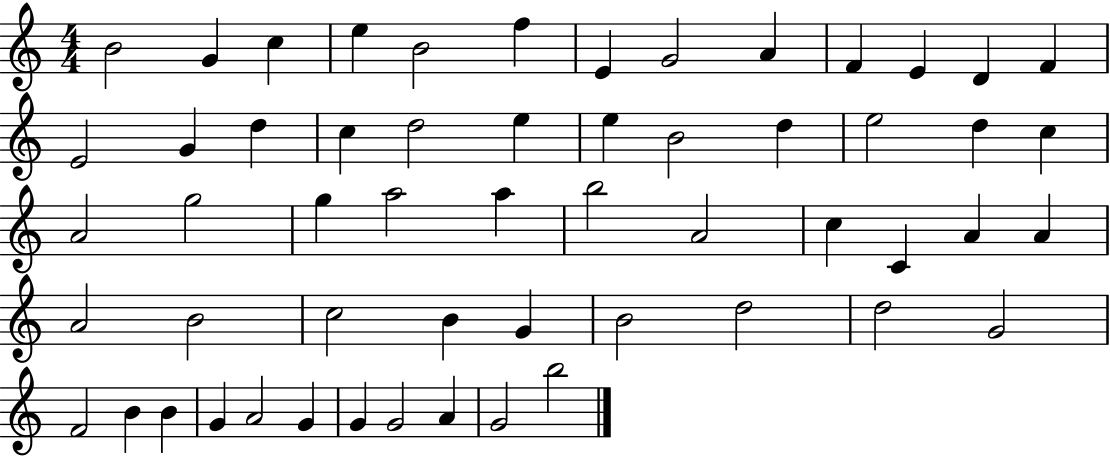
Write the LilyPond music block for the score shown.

{
  \clef treble
  \numericTimeSignature
  \time 4/4
  \key c \major
  b'2 g'4 c''4 | e''4 b'2 f''4 | e'4 g'2 a'4 | f'4 e'4 d'4 f'4 | \break e'2 g'4 d''4 | c''4 d''2 e''4 | e''4 b'2 d''4 | e''2 d''4 c''4 | \break a'2 g''2 | g''4 a''2 a''4 | b''2 a'2 | c''4 c'4 a'4 a'4 | \break a'2 b'2 | c''2 b'4 g'4 | b'2 d''2 | d''2 g'2 | \break f'2 b'4 b'4 | g'4 a'2 g'4 | g'4 g'2 a'4 | g'2 b''2 | \break \bar "|."
}